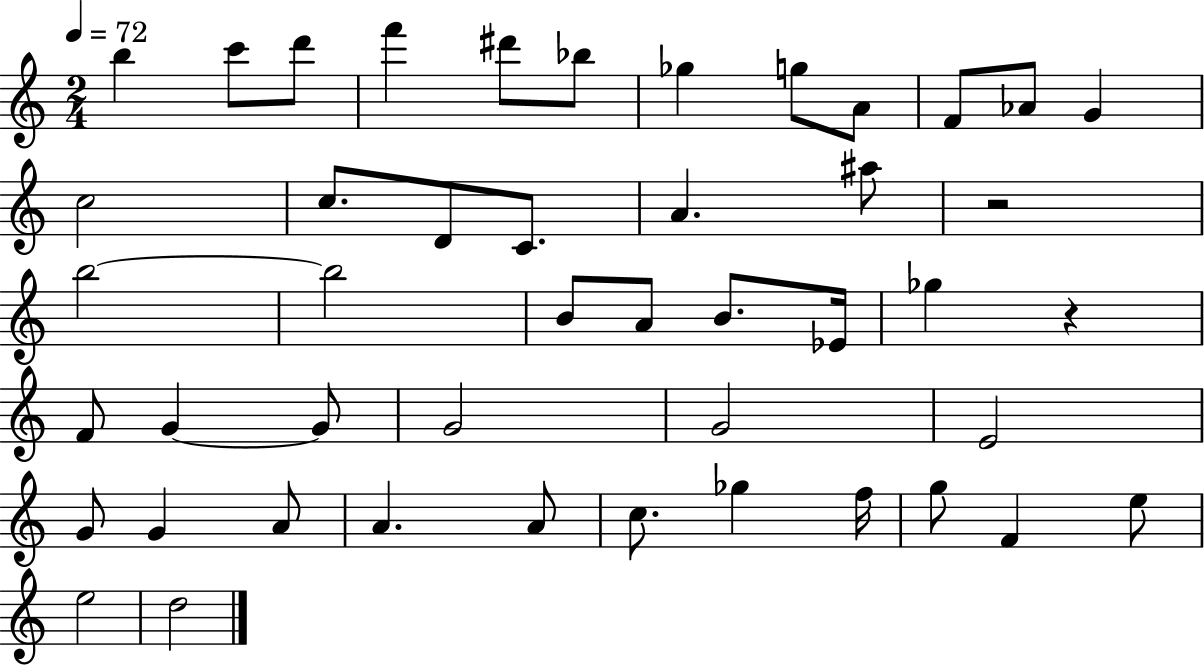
B5/q C6/e D6/e F6/q D#6/e Bb5/e Gb5/q G5/e A4/e F4/e Ab4/e G4/q C5/h C5/e. D4/e C4/e. A4/q. A#5/e R/h B5/h B5/h B4/e A4/e B4/e. Eb4/s Gb5/q R/q F4/e G4/q G4/e G4/h G4/h E4/h G4/e G4/q A4/e A4/q. A4/e C5/e. Gb5/q F5/s G5/e F4/q E5/e E5/h D5/h